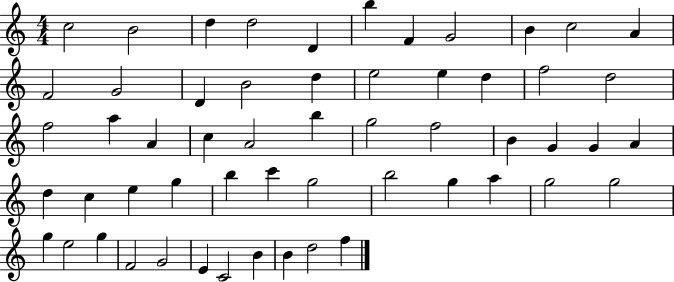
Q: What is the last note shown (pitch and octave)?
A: F5